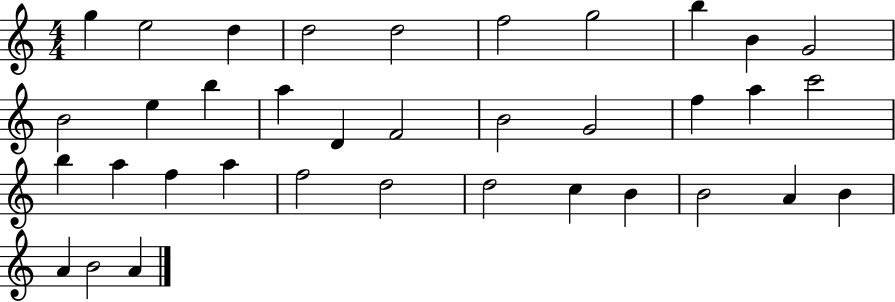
X:1
T:
M:4/4
L:1/8
K:C
g2 e4 d2 | d4 d4 | f4 g4 | b2 B2 G4 |
B4 e2 b2 | a2 D2 F4 | B4 G4 | f2 a2 c'4 |
b2 a2 f2 a2 | f4 d4 | d4 c2 B2 | B4 A2 B2 |
A2 B4 A2 |]